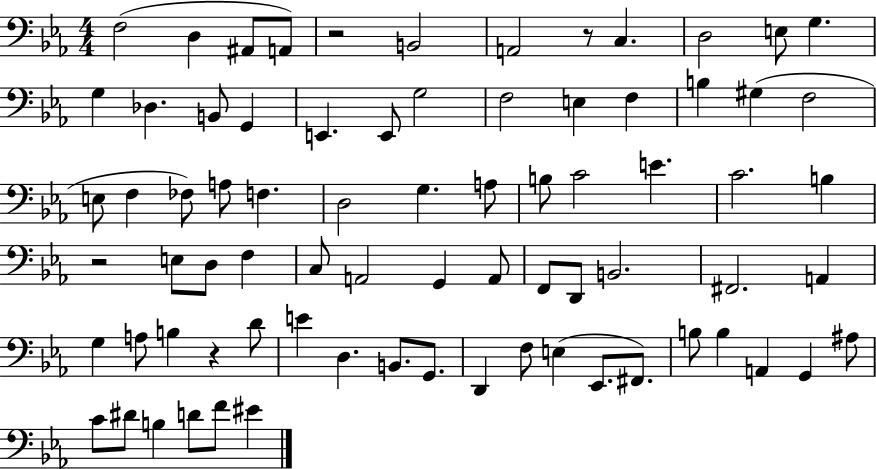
{
  \clef bass
  \numericTimeSignature
  \time 4/4
  \key ees \major
  f2( d4 ais,8 a,8) | r2 b,2 | a,2 r8 c4. | d2 e8 g4. | \break g4 des4. b,8 g,4 | e,4. e,8 g2 | f2 e4 f4 | b4 gis4( f2 | \break e8 f4 fes8) a8 f4. | d2 g4. a8 | b8 c'2 e'4. | c'2. b4 | \break r2 e8 d8 f4 | c8 a,2 g,4 a,8 | f,8 d,8 b,2. | fis,2. a,4 | \break g4 a8 b4 r4 d'8 | e'4 d4. b,8. g,8. | d,4 f8 e4( ees,8. fis,8.) | b8 b4 a,4 g,4 ais8 | \break c'8 dis'8 b4 d'8 f'8 eis'4 | \bar "|."
}